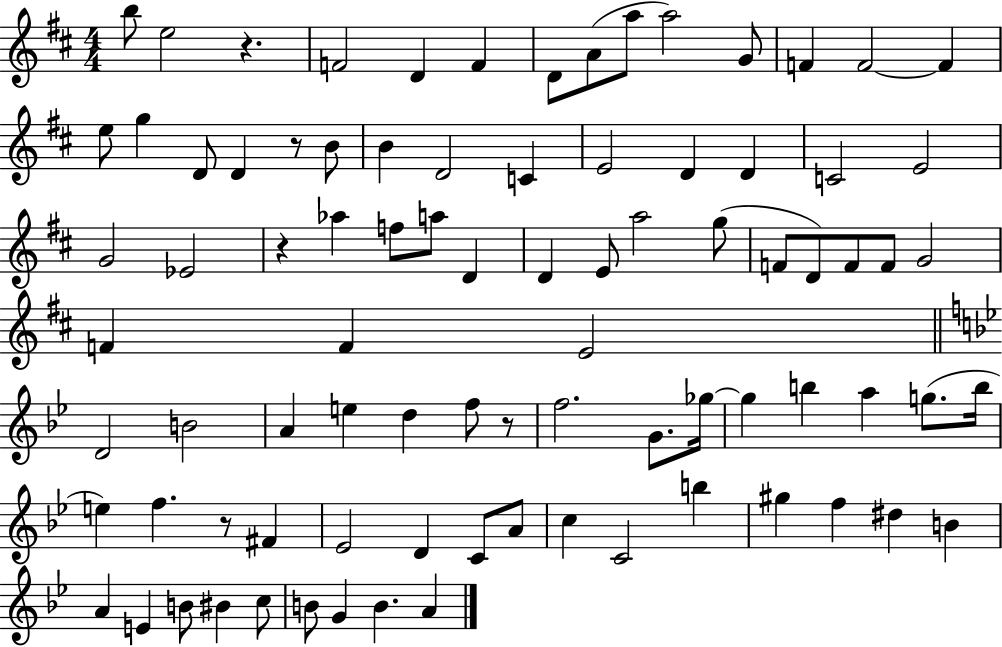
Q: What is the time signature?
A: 4/4